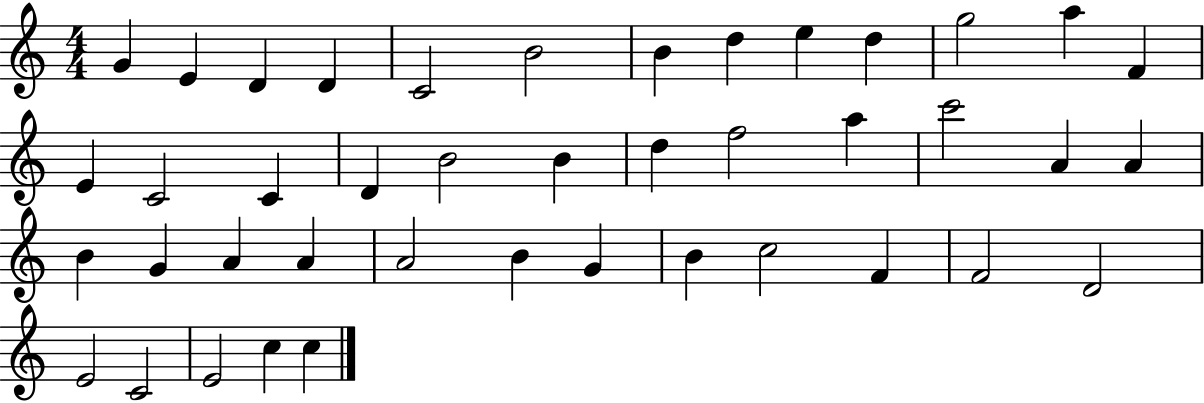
G4/q E4/q D4/q D4/q C4/h B4/h B4/q D5/q E5/q D5/q G5/h A5/q F4/q E4/q C4/h C4/q D4/q B4/h B4/q D5/q F5/h A5/q C6/h A4/q A4/q B4/q G4/q A4/q A4/q A4/h B4/q G4/q B4/q C5/h F4/q F4/h D4/h E4/h C4/h E4/h C5/q C5/q